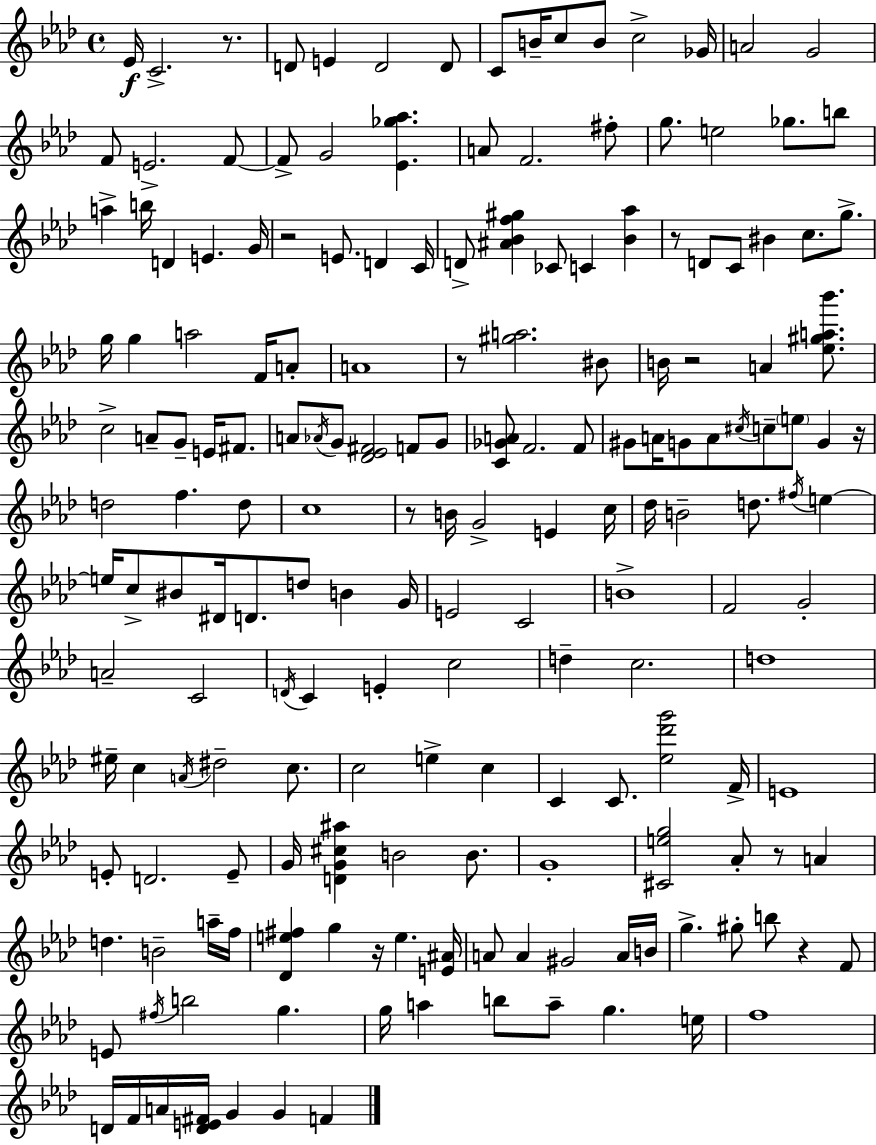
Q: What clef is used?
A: treble